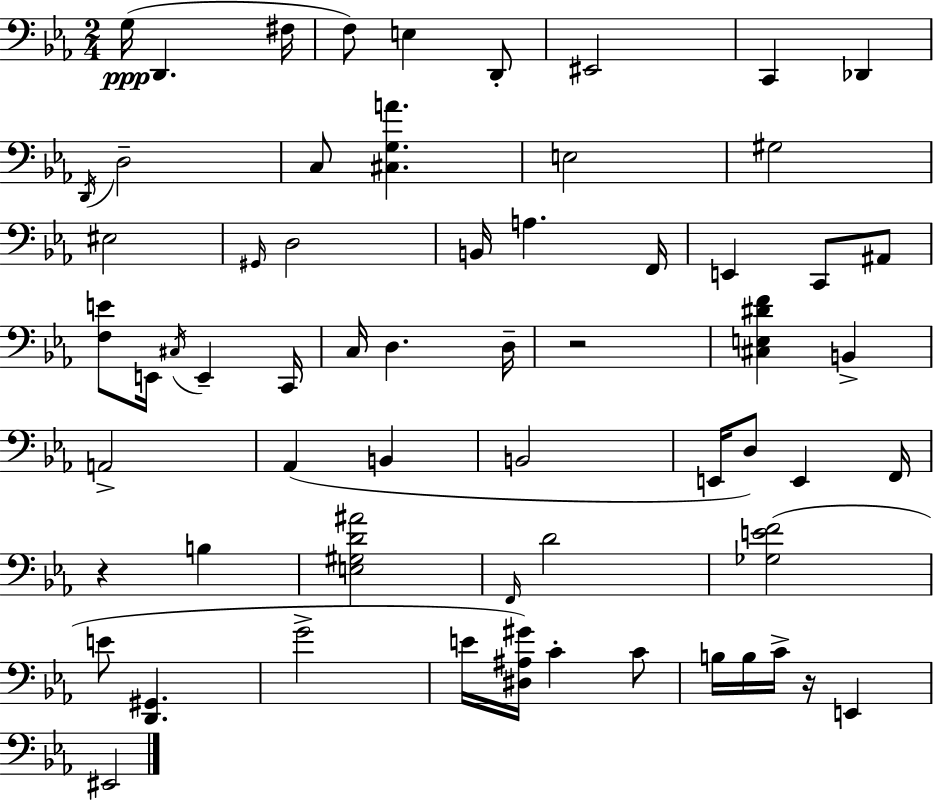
X:1
T:
M:2/4
L:1/8
K:Cm clef=bass
(!ppp!G,/2 D,,3 ^F,/2 | F,) =E,2 .D,, | ^E,,4 | C,,2 _D,,2 |
{/D,,/2} !tenuto!D,4 | C, [^C,G,=A]3 | =E,4 | ^G,4 |
^E,4 | {^G,,/2} D,4 | =B,,/2 =A,3 F,,/2 | =E,,2 C,, ^A,, |
[F,=E] =E,,/2 {/^C,/2} !tenuto!=E,,2 =C,,/2 | C,/2 D,3 !tenuto!D,/2 | z4 | [^C,=E,^DF]2 !accent!=B,,2 |
!accent!=A,,4 | (A,,2 =B,,2 | =B,,4 | =E,,/2 D,) =E,,2 F,,/2 |
z2 =B,2 | [=E,^G,D^A]4 | {F,,/2} D4 | ([_G,=EF]4 |
=E [D,,^G,,]3 | !accent!G4 | =E/2 [^D,^A,^G]/2) .C2 C | =B,/2 =B,/2 !accent!C/2 z/2 =E,,2 |
^E,,4 |]